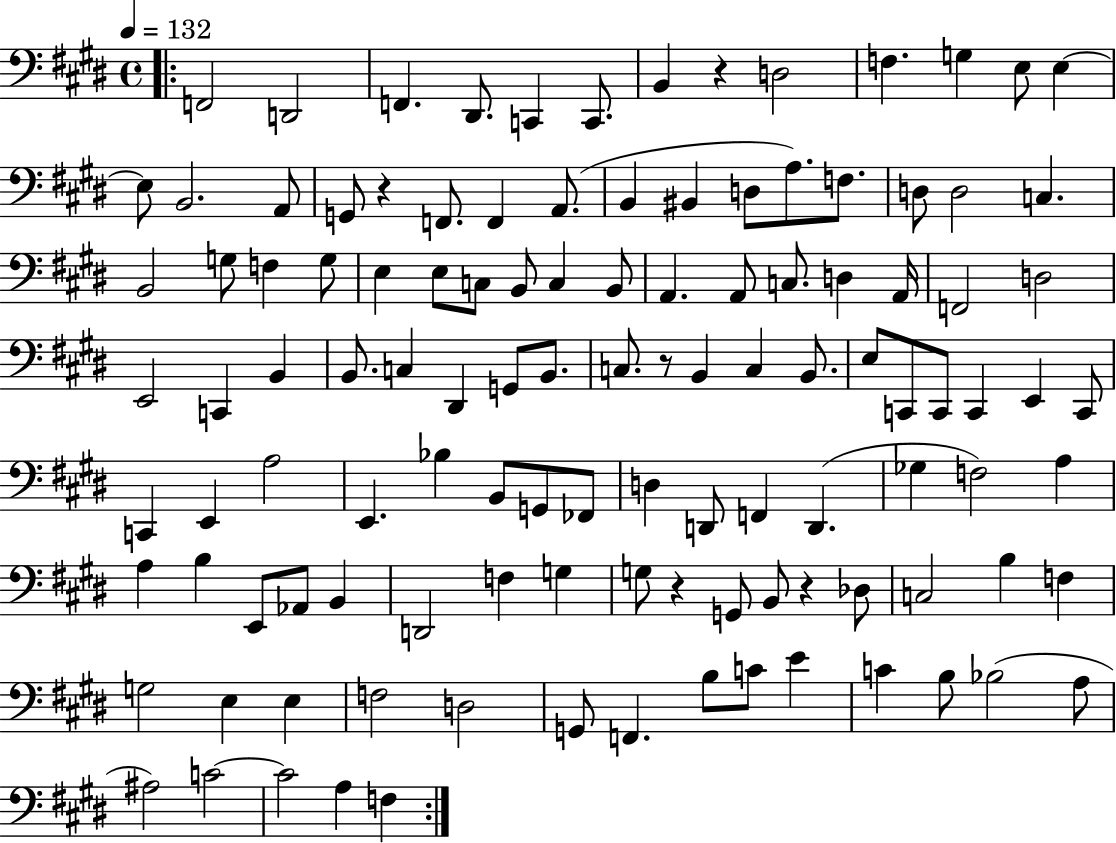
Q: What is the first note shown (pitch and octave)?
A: F2